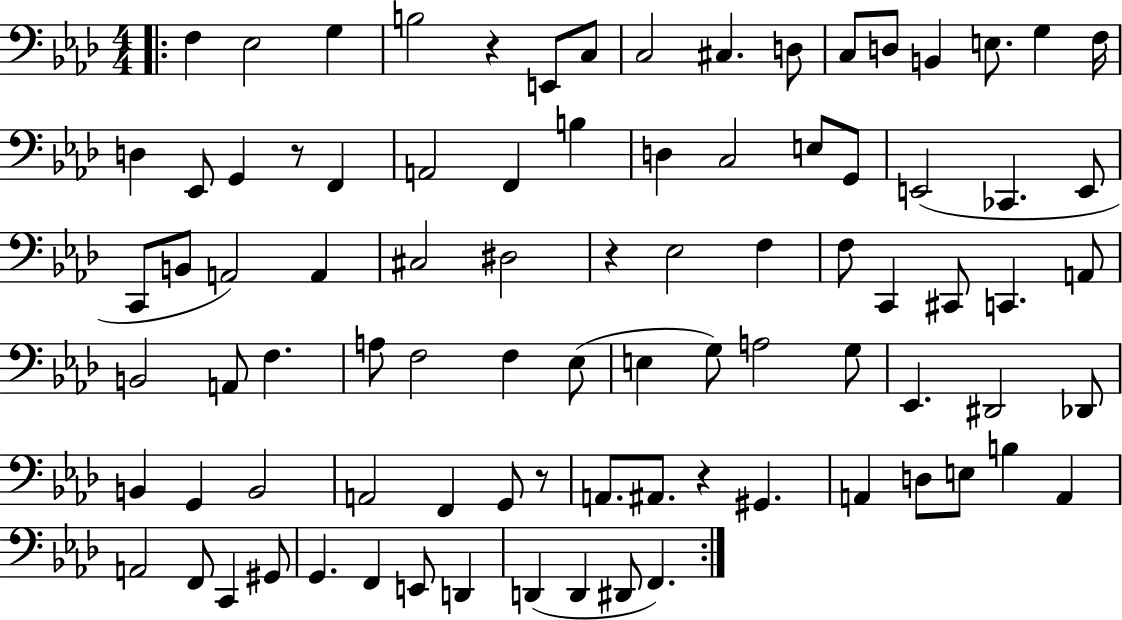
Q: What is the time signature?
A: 4/4